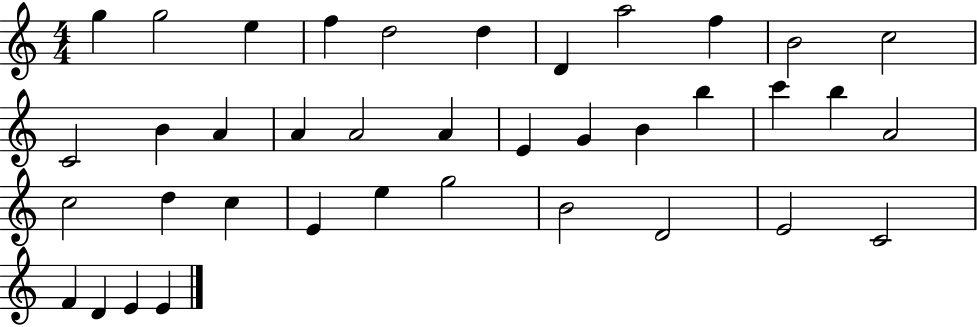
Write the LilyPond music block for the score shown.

{
  \clef treble
  \numericTimeSignature
  \time 4/4
  \key c \major
  g''4 g''2 e''4 | f''4 d''2 d''4 | d'4 a''2 f''4 | b'2 c''2 | \break c'2 b'4 a'4 | a'4 a'2 a'4 | e'4 g'4 b'4 b''4 | c'''4 b''4 a'2 | \break c''2 d''4 c''4 | e'4 e''4 g''2 | b'2 d'2 | e'2 c'2 | \break f'4 d'4 e'4 e'4 | \bar "|."
}